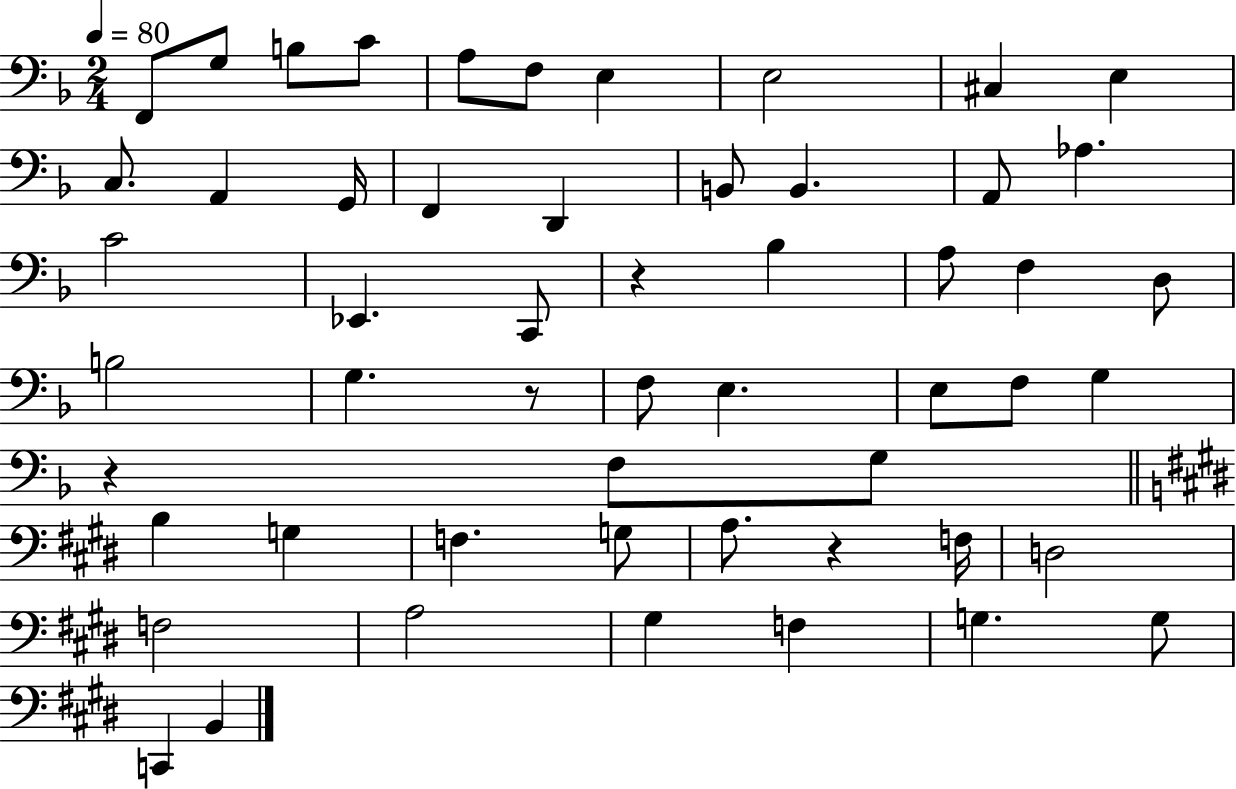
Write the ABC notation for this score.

X:1
T:
M:2/4
L:1/8
Q:1/4=80
K:F clef=bass
F,, G, =B, C | A, F, E,2 | E,4 | ^C,2 E,2 |
C,3/2 A,,2 G,,/2 | F,,2 D,,2 | =B,, =B,,3 | A,, _A,3 |
C4 | _E,,3 C,, | z2 B,2 | A, F,2 D, |
=B,4 | G,3 z | F, E,3 | E, F, G,2 |
z2 F, G, ||
K:E clef=bass
B,2 =G,2 | =F,3 =G, | A,3/2 z2 =F,/2 | =D,4 |
=F,4 | A,4 | G,2 =F,2 | =G,3 =G, |
=C,,2 B,,2 |]